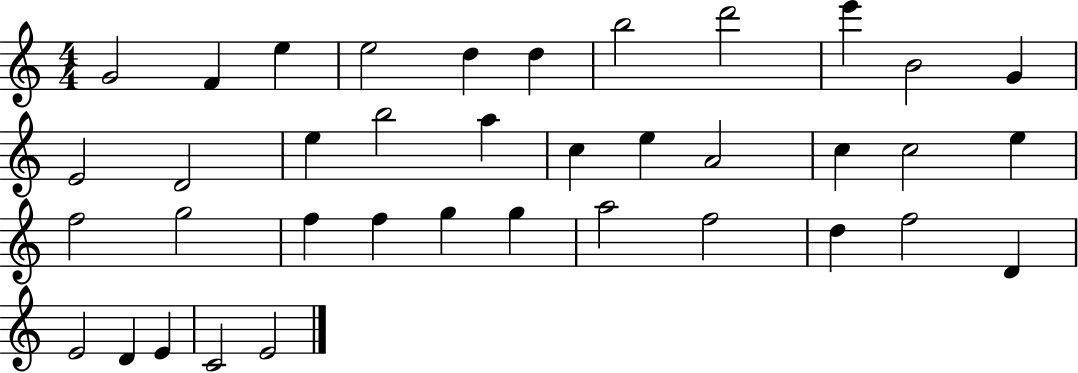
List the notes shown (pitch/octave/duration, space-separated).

G4/h F4/q E5/q E5/h D5/q D5/q B5/h D6/h E6/q B4/h G4/q E4/h D4/h E5/q B5/h A5/q C5/q E5/q A4/h C5/q C5/h E5/q F5/h G5/h F5/q F5/q G5/q G5/q A5/h F5/h D5/q F5/h D4/q E4/h D4/q E4/q C4/h E4/h